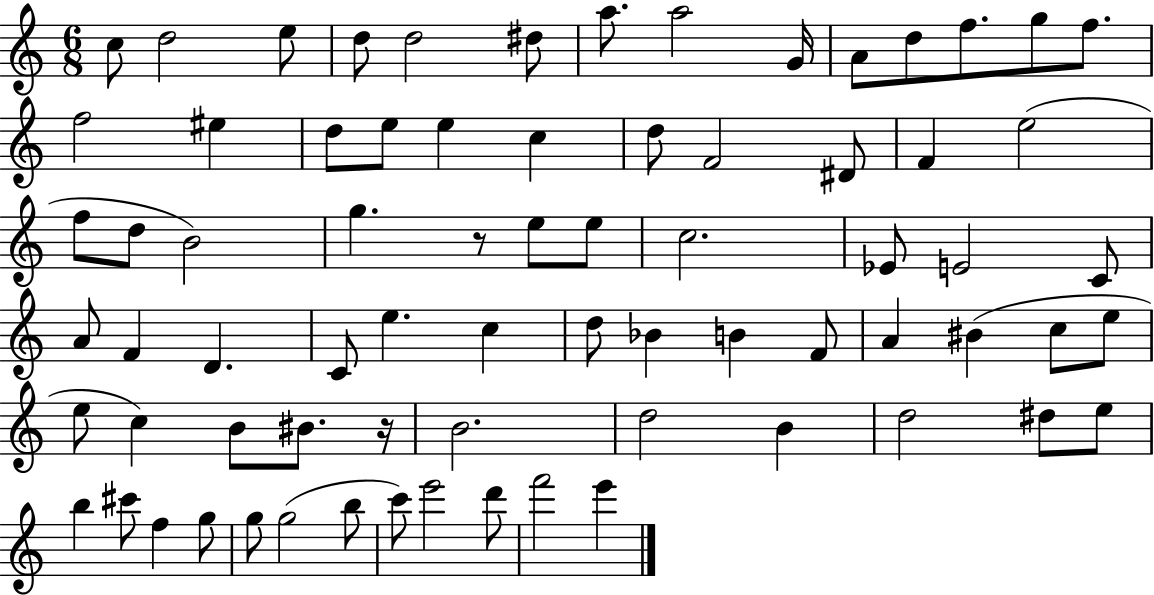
{
  \clef treble
  \numericTimeSignature
  \time 6/8
  \key c \major
  c''8 d''2 e''8 | d''8 d''2 dis''8 | a''8. a''2 g'16 | a'8 d''8 f''8. g''8 f''8. | \break f''2 eis''4 | d''8 e''8 e''4 c''4 | d''8 f'2 dis'8 | f'4 e''2( | \break f''8 d''8 b'2) | g''4. r8 e''8 e''8 | c''2. | ees'8 e'2 c'8 | \break a'8 f'4 d'4. | c'8 e''4. c''4 | d''8 bes'4 b'4 f'8 | a'4 bis'4( c''8 e''8 | \break e''8 c''4) b'8 bis'8. r16 | b'2. | d''2 b'4 | d''2 dis''8 e''8 | \break b''4 cis'''8 f''4 g''8 | g''8 g''2( b''8 | c'''8) e'''2 d'''8 | f'''2 e'''4 | \break \bar "|."
}